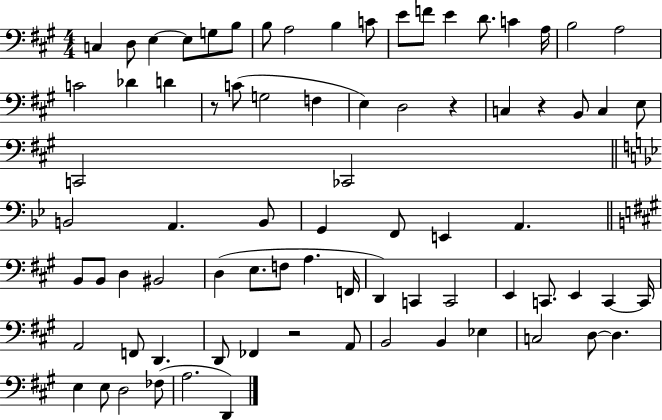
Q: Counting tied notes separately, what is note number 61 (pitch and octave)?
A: Fb2